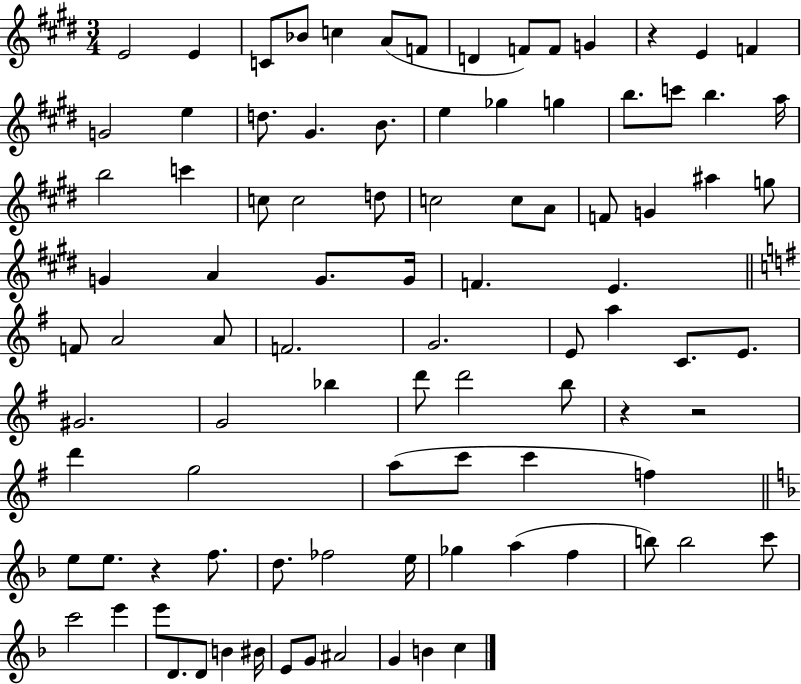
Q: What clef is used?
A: treble